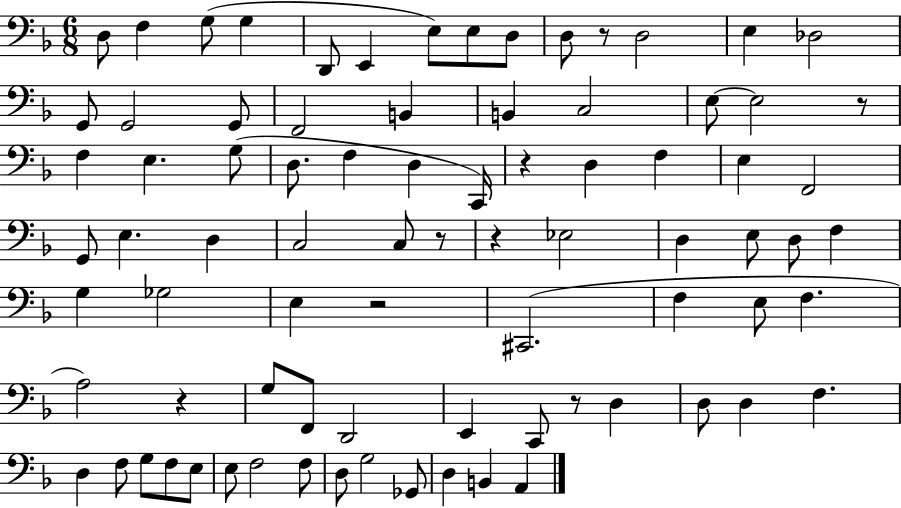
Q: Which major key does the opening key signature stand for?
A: F major